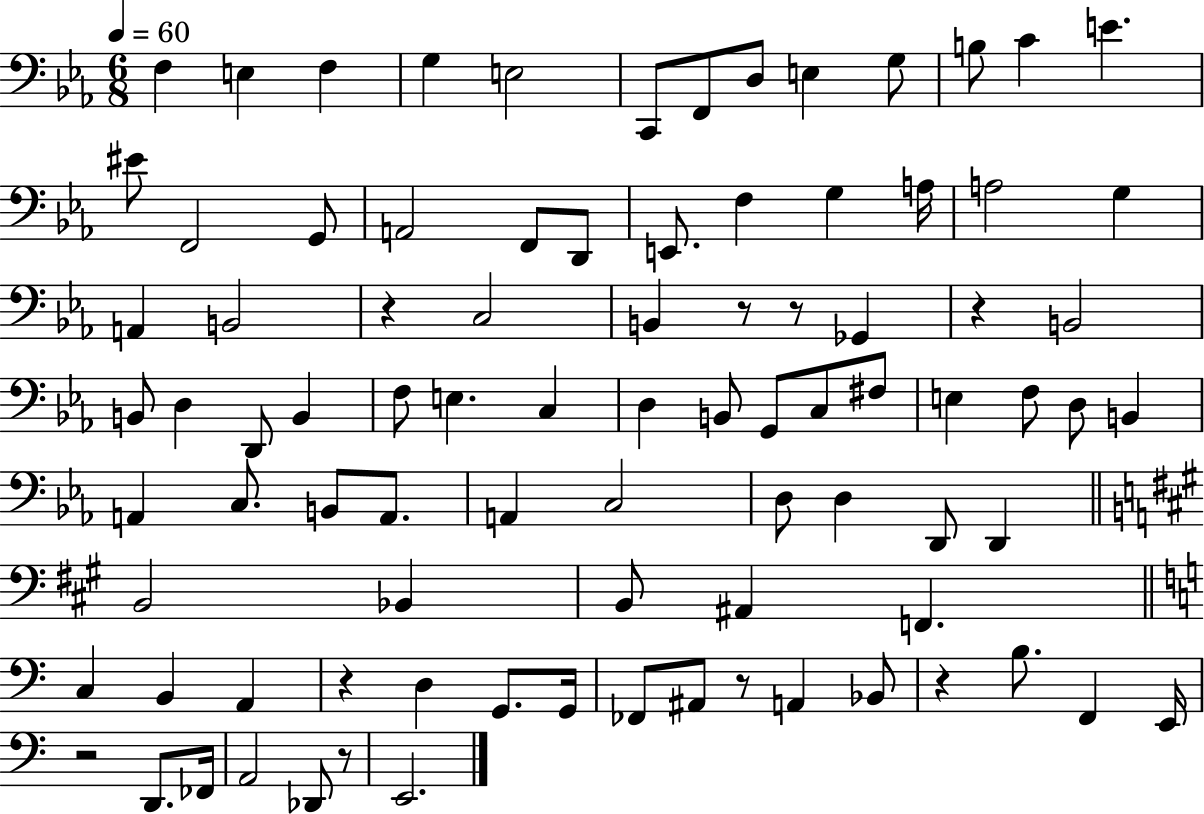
{
  \clef bass
  \numericTimeSignature
  \time 6/8
  \key ees \major
  \tempo 4 = 60
  f4 e4 f4 | g4 e2 | c,8 f,8 d8 e4 g8 | b8 c'4 e'4. | \break eis'8 f,2 g,8 | a,2 f,8 d,8 | e,8. f4 g4 a16 | a2 g4 | \break a,4 b,2 | r4 c2 | b,4 r8 r8 ges,4 | r4 b,2 | \break b,8 d4 d,8 b,4 | f8 e4. c4 | d4 b,8 g,8 c8 fis8 | e4 f8 d8 b,4 | \break a,4 c8. b,8 a,8. | a,4 c2 | d8 d4 d,8 d,4 | \bar "||" \break \key a \major b,2 bes,4 | b,8 ais,4 f,4. | \bar "||" \break \key c \major c4 b,4 a,4 | r4 d4 g,8. g,16 | fes,8 ais,8 r8 a,4 bes,8 | r4 b8. f,4 e,16 | \break r2 d,8. fes,16 | a,2 des,8 r8 | e,2. | \bar "|."
}